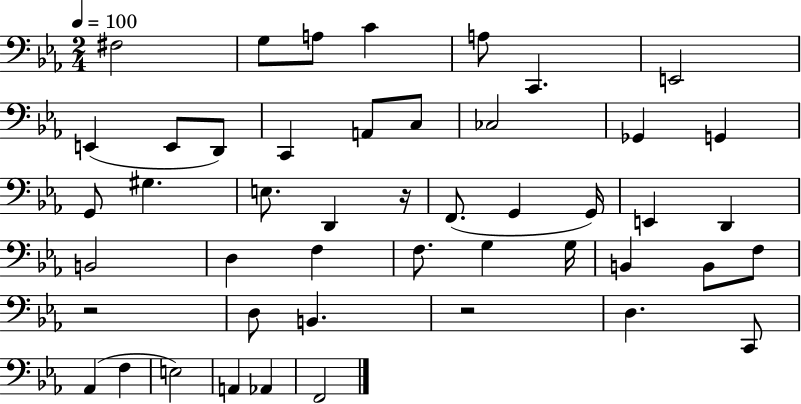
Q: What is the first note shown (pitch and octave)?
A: F#3